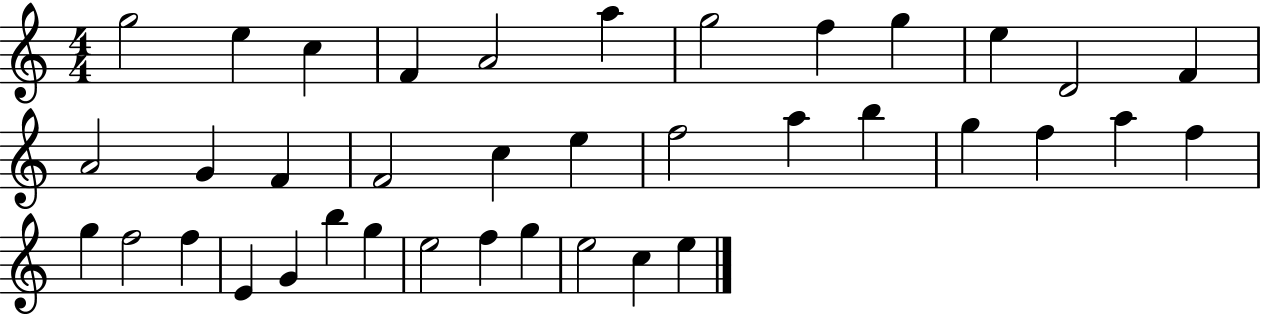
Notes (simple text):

G5/h E5/q C5/q F4/q A4/h A5/q G5/h F5/q G5/q E5/q D4/h F4/q A4/h G4/q F4/q F4/h C5/q E5/q F5/h A5/q B5/q G5/q F5/q A5/q F5/q G5/q F5/h F5/q E4/q G4/q B5/q G5/q E5/h F5/q G5/q E5/h C5/q E5/q